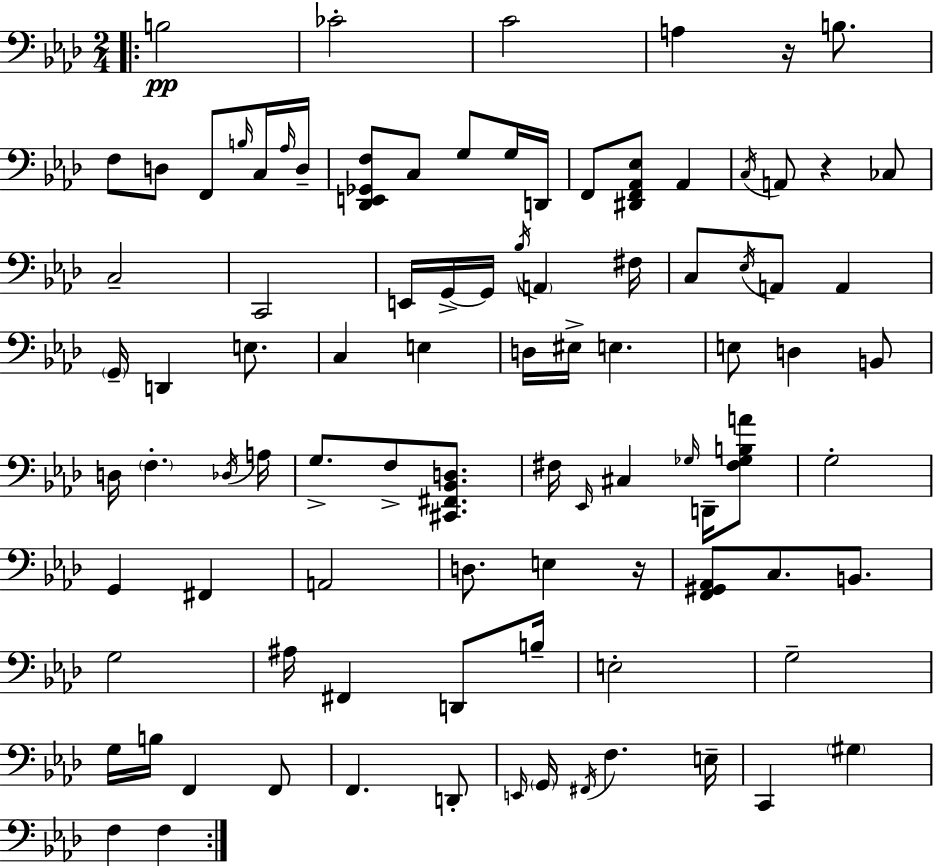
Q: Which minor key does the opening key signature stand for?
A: F minor